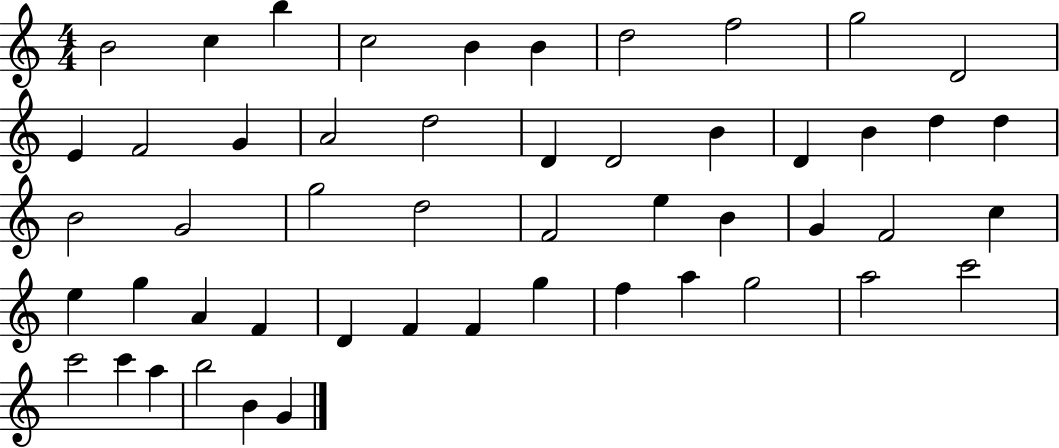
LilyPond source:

{
  \clef treble
  \numericTimeSignature
  \time 4/4
  \key c \major
  b'2 c''4 b''4 | c''2 b'4 b'4 | d''2 f''2 | g''2 d'2 | \break e'4 f'2 g'4 | a'2 d''2 | d'4 d'2 b'4 | d'4 b'4 d''4 d''4 | \break b'2 g'2 | g''2 d''2 | f'2 e''4 b'4 | g'4 f'2 c''4 | \break e''4 g''4 a'4 f'4 | d'4 f'4 f'4 g''4 | f''4 a''4 g''2 | a''2 c'''2 | \break c'''2 c'''4 a''4 | b''2 b'4 g'4 | \bar "|."
}